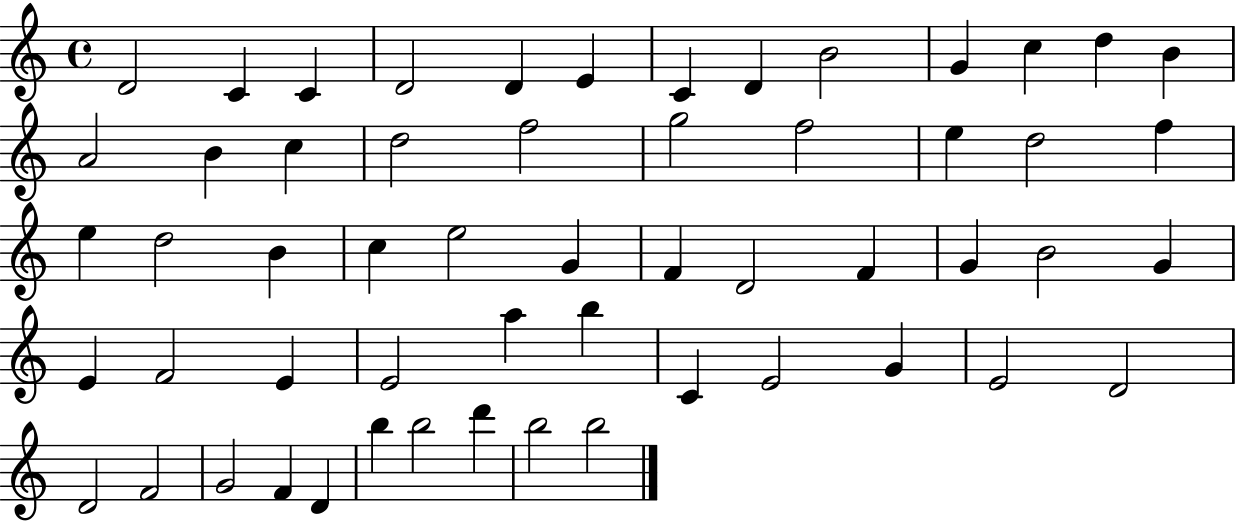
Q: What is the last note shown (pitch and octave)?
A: B5